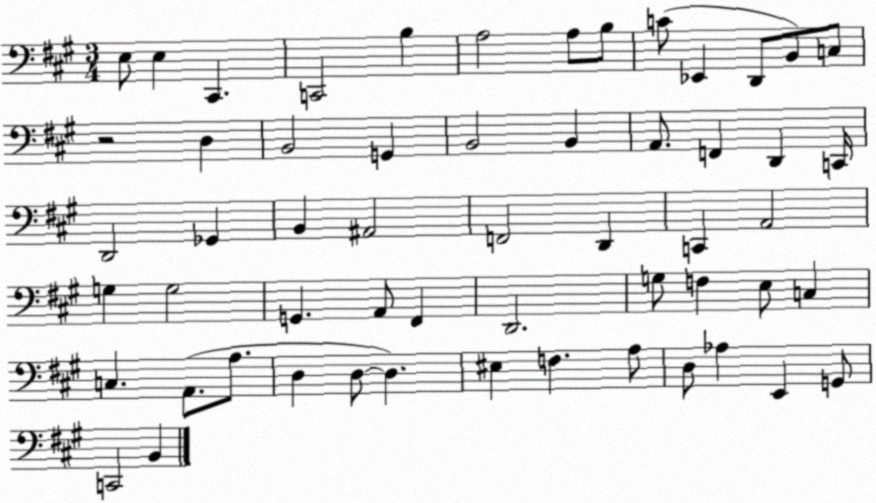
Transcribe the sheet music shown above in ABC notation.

X:1
T:
M:3/4
L:1/8
K:A clef=bass
E, E,2 C,,3 | =C,,4 B,2 | A,4 A, B, | (=C _E,,2 D,, B,,) =C, |
z4 D,2 | B,,4 =G,,2 | B,,4 B,,2 | A,,3/2 =F,,2 D,,2 =C,,/2 |
D,,4 _G,,2 | B,,2 ^A,,4 | =F,,4 D,,2 | =C,,2 A,,4 |
=G,2 =G,4 | =G,,3 A,, F,,2 | D,,6 | =G, =F,2 E, =C,2 |
=C,3 (A,,3/2 A,3/2 | D,2 D,- D,3) | ^E,2 =F,3 A, | D, _A,2 E,,2 =G,, |
=C,,4 B,,2 |]